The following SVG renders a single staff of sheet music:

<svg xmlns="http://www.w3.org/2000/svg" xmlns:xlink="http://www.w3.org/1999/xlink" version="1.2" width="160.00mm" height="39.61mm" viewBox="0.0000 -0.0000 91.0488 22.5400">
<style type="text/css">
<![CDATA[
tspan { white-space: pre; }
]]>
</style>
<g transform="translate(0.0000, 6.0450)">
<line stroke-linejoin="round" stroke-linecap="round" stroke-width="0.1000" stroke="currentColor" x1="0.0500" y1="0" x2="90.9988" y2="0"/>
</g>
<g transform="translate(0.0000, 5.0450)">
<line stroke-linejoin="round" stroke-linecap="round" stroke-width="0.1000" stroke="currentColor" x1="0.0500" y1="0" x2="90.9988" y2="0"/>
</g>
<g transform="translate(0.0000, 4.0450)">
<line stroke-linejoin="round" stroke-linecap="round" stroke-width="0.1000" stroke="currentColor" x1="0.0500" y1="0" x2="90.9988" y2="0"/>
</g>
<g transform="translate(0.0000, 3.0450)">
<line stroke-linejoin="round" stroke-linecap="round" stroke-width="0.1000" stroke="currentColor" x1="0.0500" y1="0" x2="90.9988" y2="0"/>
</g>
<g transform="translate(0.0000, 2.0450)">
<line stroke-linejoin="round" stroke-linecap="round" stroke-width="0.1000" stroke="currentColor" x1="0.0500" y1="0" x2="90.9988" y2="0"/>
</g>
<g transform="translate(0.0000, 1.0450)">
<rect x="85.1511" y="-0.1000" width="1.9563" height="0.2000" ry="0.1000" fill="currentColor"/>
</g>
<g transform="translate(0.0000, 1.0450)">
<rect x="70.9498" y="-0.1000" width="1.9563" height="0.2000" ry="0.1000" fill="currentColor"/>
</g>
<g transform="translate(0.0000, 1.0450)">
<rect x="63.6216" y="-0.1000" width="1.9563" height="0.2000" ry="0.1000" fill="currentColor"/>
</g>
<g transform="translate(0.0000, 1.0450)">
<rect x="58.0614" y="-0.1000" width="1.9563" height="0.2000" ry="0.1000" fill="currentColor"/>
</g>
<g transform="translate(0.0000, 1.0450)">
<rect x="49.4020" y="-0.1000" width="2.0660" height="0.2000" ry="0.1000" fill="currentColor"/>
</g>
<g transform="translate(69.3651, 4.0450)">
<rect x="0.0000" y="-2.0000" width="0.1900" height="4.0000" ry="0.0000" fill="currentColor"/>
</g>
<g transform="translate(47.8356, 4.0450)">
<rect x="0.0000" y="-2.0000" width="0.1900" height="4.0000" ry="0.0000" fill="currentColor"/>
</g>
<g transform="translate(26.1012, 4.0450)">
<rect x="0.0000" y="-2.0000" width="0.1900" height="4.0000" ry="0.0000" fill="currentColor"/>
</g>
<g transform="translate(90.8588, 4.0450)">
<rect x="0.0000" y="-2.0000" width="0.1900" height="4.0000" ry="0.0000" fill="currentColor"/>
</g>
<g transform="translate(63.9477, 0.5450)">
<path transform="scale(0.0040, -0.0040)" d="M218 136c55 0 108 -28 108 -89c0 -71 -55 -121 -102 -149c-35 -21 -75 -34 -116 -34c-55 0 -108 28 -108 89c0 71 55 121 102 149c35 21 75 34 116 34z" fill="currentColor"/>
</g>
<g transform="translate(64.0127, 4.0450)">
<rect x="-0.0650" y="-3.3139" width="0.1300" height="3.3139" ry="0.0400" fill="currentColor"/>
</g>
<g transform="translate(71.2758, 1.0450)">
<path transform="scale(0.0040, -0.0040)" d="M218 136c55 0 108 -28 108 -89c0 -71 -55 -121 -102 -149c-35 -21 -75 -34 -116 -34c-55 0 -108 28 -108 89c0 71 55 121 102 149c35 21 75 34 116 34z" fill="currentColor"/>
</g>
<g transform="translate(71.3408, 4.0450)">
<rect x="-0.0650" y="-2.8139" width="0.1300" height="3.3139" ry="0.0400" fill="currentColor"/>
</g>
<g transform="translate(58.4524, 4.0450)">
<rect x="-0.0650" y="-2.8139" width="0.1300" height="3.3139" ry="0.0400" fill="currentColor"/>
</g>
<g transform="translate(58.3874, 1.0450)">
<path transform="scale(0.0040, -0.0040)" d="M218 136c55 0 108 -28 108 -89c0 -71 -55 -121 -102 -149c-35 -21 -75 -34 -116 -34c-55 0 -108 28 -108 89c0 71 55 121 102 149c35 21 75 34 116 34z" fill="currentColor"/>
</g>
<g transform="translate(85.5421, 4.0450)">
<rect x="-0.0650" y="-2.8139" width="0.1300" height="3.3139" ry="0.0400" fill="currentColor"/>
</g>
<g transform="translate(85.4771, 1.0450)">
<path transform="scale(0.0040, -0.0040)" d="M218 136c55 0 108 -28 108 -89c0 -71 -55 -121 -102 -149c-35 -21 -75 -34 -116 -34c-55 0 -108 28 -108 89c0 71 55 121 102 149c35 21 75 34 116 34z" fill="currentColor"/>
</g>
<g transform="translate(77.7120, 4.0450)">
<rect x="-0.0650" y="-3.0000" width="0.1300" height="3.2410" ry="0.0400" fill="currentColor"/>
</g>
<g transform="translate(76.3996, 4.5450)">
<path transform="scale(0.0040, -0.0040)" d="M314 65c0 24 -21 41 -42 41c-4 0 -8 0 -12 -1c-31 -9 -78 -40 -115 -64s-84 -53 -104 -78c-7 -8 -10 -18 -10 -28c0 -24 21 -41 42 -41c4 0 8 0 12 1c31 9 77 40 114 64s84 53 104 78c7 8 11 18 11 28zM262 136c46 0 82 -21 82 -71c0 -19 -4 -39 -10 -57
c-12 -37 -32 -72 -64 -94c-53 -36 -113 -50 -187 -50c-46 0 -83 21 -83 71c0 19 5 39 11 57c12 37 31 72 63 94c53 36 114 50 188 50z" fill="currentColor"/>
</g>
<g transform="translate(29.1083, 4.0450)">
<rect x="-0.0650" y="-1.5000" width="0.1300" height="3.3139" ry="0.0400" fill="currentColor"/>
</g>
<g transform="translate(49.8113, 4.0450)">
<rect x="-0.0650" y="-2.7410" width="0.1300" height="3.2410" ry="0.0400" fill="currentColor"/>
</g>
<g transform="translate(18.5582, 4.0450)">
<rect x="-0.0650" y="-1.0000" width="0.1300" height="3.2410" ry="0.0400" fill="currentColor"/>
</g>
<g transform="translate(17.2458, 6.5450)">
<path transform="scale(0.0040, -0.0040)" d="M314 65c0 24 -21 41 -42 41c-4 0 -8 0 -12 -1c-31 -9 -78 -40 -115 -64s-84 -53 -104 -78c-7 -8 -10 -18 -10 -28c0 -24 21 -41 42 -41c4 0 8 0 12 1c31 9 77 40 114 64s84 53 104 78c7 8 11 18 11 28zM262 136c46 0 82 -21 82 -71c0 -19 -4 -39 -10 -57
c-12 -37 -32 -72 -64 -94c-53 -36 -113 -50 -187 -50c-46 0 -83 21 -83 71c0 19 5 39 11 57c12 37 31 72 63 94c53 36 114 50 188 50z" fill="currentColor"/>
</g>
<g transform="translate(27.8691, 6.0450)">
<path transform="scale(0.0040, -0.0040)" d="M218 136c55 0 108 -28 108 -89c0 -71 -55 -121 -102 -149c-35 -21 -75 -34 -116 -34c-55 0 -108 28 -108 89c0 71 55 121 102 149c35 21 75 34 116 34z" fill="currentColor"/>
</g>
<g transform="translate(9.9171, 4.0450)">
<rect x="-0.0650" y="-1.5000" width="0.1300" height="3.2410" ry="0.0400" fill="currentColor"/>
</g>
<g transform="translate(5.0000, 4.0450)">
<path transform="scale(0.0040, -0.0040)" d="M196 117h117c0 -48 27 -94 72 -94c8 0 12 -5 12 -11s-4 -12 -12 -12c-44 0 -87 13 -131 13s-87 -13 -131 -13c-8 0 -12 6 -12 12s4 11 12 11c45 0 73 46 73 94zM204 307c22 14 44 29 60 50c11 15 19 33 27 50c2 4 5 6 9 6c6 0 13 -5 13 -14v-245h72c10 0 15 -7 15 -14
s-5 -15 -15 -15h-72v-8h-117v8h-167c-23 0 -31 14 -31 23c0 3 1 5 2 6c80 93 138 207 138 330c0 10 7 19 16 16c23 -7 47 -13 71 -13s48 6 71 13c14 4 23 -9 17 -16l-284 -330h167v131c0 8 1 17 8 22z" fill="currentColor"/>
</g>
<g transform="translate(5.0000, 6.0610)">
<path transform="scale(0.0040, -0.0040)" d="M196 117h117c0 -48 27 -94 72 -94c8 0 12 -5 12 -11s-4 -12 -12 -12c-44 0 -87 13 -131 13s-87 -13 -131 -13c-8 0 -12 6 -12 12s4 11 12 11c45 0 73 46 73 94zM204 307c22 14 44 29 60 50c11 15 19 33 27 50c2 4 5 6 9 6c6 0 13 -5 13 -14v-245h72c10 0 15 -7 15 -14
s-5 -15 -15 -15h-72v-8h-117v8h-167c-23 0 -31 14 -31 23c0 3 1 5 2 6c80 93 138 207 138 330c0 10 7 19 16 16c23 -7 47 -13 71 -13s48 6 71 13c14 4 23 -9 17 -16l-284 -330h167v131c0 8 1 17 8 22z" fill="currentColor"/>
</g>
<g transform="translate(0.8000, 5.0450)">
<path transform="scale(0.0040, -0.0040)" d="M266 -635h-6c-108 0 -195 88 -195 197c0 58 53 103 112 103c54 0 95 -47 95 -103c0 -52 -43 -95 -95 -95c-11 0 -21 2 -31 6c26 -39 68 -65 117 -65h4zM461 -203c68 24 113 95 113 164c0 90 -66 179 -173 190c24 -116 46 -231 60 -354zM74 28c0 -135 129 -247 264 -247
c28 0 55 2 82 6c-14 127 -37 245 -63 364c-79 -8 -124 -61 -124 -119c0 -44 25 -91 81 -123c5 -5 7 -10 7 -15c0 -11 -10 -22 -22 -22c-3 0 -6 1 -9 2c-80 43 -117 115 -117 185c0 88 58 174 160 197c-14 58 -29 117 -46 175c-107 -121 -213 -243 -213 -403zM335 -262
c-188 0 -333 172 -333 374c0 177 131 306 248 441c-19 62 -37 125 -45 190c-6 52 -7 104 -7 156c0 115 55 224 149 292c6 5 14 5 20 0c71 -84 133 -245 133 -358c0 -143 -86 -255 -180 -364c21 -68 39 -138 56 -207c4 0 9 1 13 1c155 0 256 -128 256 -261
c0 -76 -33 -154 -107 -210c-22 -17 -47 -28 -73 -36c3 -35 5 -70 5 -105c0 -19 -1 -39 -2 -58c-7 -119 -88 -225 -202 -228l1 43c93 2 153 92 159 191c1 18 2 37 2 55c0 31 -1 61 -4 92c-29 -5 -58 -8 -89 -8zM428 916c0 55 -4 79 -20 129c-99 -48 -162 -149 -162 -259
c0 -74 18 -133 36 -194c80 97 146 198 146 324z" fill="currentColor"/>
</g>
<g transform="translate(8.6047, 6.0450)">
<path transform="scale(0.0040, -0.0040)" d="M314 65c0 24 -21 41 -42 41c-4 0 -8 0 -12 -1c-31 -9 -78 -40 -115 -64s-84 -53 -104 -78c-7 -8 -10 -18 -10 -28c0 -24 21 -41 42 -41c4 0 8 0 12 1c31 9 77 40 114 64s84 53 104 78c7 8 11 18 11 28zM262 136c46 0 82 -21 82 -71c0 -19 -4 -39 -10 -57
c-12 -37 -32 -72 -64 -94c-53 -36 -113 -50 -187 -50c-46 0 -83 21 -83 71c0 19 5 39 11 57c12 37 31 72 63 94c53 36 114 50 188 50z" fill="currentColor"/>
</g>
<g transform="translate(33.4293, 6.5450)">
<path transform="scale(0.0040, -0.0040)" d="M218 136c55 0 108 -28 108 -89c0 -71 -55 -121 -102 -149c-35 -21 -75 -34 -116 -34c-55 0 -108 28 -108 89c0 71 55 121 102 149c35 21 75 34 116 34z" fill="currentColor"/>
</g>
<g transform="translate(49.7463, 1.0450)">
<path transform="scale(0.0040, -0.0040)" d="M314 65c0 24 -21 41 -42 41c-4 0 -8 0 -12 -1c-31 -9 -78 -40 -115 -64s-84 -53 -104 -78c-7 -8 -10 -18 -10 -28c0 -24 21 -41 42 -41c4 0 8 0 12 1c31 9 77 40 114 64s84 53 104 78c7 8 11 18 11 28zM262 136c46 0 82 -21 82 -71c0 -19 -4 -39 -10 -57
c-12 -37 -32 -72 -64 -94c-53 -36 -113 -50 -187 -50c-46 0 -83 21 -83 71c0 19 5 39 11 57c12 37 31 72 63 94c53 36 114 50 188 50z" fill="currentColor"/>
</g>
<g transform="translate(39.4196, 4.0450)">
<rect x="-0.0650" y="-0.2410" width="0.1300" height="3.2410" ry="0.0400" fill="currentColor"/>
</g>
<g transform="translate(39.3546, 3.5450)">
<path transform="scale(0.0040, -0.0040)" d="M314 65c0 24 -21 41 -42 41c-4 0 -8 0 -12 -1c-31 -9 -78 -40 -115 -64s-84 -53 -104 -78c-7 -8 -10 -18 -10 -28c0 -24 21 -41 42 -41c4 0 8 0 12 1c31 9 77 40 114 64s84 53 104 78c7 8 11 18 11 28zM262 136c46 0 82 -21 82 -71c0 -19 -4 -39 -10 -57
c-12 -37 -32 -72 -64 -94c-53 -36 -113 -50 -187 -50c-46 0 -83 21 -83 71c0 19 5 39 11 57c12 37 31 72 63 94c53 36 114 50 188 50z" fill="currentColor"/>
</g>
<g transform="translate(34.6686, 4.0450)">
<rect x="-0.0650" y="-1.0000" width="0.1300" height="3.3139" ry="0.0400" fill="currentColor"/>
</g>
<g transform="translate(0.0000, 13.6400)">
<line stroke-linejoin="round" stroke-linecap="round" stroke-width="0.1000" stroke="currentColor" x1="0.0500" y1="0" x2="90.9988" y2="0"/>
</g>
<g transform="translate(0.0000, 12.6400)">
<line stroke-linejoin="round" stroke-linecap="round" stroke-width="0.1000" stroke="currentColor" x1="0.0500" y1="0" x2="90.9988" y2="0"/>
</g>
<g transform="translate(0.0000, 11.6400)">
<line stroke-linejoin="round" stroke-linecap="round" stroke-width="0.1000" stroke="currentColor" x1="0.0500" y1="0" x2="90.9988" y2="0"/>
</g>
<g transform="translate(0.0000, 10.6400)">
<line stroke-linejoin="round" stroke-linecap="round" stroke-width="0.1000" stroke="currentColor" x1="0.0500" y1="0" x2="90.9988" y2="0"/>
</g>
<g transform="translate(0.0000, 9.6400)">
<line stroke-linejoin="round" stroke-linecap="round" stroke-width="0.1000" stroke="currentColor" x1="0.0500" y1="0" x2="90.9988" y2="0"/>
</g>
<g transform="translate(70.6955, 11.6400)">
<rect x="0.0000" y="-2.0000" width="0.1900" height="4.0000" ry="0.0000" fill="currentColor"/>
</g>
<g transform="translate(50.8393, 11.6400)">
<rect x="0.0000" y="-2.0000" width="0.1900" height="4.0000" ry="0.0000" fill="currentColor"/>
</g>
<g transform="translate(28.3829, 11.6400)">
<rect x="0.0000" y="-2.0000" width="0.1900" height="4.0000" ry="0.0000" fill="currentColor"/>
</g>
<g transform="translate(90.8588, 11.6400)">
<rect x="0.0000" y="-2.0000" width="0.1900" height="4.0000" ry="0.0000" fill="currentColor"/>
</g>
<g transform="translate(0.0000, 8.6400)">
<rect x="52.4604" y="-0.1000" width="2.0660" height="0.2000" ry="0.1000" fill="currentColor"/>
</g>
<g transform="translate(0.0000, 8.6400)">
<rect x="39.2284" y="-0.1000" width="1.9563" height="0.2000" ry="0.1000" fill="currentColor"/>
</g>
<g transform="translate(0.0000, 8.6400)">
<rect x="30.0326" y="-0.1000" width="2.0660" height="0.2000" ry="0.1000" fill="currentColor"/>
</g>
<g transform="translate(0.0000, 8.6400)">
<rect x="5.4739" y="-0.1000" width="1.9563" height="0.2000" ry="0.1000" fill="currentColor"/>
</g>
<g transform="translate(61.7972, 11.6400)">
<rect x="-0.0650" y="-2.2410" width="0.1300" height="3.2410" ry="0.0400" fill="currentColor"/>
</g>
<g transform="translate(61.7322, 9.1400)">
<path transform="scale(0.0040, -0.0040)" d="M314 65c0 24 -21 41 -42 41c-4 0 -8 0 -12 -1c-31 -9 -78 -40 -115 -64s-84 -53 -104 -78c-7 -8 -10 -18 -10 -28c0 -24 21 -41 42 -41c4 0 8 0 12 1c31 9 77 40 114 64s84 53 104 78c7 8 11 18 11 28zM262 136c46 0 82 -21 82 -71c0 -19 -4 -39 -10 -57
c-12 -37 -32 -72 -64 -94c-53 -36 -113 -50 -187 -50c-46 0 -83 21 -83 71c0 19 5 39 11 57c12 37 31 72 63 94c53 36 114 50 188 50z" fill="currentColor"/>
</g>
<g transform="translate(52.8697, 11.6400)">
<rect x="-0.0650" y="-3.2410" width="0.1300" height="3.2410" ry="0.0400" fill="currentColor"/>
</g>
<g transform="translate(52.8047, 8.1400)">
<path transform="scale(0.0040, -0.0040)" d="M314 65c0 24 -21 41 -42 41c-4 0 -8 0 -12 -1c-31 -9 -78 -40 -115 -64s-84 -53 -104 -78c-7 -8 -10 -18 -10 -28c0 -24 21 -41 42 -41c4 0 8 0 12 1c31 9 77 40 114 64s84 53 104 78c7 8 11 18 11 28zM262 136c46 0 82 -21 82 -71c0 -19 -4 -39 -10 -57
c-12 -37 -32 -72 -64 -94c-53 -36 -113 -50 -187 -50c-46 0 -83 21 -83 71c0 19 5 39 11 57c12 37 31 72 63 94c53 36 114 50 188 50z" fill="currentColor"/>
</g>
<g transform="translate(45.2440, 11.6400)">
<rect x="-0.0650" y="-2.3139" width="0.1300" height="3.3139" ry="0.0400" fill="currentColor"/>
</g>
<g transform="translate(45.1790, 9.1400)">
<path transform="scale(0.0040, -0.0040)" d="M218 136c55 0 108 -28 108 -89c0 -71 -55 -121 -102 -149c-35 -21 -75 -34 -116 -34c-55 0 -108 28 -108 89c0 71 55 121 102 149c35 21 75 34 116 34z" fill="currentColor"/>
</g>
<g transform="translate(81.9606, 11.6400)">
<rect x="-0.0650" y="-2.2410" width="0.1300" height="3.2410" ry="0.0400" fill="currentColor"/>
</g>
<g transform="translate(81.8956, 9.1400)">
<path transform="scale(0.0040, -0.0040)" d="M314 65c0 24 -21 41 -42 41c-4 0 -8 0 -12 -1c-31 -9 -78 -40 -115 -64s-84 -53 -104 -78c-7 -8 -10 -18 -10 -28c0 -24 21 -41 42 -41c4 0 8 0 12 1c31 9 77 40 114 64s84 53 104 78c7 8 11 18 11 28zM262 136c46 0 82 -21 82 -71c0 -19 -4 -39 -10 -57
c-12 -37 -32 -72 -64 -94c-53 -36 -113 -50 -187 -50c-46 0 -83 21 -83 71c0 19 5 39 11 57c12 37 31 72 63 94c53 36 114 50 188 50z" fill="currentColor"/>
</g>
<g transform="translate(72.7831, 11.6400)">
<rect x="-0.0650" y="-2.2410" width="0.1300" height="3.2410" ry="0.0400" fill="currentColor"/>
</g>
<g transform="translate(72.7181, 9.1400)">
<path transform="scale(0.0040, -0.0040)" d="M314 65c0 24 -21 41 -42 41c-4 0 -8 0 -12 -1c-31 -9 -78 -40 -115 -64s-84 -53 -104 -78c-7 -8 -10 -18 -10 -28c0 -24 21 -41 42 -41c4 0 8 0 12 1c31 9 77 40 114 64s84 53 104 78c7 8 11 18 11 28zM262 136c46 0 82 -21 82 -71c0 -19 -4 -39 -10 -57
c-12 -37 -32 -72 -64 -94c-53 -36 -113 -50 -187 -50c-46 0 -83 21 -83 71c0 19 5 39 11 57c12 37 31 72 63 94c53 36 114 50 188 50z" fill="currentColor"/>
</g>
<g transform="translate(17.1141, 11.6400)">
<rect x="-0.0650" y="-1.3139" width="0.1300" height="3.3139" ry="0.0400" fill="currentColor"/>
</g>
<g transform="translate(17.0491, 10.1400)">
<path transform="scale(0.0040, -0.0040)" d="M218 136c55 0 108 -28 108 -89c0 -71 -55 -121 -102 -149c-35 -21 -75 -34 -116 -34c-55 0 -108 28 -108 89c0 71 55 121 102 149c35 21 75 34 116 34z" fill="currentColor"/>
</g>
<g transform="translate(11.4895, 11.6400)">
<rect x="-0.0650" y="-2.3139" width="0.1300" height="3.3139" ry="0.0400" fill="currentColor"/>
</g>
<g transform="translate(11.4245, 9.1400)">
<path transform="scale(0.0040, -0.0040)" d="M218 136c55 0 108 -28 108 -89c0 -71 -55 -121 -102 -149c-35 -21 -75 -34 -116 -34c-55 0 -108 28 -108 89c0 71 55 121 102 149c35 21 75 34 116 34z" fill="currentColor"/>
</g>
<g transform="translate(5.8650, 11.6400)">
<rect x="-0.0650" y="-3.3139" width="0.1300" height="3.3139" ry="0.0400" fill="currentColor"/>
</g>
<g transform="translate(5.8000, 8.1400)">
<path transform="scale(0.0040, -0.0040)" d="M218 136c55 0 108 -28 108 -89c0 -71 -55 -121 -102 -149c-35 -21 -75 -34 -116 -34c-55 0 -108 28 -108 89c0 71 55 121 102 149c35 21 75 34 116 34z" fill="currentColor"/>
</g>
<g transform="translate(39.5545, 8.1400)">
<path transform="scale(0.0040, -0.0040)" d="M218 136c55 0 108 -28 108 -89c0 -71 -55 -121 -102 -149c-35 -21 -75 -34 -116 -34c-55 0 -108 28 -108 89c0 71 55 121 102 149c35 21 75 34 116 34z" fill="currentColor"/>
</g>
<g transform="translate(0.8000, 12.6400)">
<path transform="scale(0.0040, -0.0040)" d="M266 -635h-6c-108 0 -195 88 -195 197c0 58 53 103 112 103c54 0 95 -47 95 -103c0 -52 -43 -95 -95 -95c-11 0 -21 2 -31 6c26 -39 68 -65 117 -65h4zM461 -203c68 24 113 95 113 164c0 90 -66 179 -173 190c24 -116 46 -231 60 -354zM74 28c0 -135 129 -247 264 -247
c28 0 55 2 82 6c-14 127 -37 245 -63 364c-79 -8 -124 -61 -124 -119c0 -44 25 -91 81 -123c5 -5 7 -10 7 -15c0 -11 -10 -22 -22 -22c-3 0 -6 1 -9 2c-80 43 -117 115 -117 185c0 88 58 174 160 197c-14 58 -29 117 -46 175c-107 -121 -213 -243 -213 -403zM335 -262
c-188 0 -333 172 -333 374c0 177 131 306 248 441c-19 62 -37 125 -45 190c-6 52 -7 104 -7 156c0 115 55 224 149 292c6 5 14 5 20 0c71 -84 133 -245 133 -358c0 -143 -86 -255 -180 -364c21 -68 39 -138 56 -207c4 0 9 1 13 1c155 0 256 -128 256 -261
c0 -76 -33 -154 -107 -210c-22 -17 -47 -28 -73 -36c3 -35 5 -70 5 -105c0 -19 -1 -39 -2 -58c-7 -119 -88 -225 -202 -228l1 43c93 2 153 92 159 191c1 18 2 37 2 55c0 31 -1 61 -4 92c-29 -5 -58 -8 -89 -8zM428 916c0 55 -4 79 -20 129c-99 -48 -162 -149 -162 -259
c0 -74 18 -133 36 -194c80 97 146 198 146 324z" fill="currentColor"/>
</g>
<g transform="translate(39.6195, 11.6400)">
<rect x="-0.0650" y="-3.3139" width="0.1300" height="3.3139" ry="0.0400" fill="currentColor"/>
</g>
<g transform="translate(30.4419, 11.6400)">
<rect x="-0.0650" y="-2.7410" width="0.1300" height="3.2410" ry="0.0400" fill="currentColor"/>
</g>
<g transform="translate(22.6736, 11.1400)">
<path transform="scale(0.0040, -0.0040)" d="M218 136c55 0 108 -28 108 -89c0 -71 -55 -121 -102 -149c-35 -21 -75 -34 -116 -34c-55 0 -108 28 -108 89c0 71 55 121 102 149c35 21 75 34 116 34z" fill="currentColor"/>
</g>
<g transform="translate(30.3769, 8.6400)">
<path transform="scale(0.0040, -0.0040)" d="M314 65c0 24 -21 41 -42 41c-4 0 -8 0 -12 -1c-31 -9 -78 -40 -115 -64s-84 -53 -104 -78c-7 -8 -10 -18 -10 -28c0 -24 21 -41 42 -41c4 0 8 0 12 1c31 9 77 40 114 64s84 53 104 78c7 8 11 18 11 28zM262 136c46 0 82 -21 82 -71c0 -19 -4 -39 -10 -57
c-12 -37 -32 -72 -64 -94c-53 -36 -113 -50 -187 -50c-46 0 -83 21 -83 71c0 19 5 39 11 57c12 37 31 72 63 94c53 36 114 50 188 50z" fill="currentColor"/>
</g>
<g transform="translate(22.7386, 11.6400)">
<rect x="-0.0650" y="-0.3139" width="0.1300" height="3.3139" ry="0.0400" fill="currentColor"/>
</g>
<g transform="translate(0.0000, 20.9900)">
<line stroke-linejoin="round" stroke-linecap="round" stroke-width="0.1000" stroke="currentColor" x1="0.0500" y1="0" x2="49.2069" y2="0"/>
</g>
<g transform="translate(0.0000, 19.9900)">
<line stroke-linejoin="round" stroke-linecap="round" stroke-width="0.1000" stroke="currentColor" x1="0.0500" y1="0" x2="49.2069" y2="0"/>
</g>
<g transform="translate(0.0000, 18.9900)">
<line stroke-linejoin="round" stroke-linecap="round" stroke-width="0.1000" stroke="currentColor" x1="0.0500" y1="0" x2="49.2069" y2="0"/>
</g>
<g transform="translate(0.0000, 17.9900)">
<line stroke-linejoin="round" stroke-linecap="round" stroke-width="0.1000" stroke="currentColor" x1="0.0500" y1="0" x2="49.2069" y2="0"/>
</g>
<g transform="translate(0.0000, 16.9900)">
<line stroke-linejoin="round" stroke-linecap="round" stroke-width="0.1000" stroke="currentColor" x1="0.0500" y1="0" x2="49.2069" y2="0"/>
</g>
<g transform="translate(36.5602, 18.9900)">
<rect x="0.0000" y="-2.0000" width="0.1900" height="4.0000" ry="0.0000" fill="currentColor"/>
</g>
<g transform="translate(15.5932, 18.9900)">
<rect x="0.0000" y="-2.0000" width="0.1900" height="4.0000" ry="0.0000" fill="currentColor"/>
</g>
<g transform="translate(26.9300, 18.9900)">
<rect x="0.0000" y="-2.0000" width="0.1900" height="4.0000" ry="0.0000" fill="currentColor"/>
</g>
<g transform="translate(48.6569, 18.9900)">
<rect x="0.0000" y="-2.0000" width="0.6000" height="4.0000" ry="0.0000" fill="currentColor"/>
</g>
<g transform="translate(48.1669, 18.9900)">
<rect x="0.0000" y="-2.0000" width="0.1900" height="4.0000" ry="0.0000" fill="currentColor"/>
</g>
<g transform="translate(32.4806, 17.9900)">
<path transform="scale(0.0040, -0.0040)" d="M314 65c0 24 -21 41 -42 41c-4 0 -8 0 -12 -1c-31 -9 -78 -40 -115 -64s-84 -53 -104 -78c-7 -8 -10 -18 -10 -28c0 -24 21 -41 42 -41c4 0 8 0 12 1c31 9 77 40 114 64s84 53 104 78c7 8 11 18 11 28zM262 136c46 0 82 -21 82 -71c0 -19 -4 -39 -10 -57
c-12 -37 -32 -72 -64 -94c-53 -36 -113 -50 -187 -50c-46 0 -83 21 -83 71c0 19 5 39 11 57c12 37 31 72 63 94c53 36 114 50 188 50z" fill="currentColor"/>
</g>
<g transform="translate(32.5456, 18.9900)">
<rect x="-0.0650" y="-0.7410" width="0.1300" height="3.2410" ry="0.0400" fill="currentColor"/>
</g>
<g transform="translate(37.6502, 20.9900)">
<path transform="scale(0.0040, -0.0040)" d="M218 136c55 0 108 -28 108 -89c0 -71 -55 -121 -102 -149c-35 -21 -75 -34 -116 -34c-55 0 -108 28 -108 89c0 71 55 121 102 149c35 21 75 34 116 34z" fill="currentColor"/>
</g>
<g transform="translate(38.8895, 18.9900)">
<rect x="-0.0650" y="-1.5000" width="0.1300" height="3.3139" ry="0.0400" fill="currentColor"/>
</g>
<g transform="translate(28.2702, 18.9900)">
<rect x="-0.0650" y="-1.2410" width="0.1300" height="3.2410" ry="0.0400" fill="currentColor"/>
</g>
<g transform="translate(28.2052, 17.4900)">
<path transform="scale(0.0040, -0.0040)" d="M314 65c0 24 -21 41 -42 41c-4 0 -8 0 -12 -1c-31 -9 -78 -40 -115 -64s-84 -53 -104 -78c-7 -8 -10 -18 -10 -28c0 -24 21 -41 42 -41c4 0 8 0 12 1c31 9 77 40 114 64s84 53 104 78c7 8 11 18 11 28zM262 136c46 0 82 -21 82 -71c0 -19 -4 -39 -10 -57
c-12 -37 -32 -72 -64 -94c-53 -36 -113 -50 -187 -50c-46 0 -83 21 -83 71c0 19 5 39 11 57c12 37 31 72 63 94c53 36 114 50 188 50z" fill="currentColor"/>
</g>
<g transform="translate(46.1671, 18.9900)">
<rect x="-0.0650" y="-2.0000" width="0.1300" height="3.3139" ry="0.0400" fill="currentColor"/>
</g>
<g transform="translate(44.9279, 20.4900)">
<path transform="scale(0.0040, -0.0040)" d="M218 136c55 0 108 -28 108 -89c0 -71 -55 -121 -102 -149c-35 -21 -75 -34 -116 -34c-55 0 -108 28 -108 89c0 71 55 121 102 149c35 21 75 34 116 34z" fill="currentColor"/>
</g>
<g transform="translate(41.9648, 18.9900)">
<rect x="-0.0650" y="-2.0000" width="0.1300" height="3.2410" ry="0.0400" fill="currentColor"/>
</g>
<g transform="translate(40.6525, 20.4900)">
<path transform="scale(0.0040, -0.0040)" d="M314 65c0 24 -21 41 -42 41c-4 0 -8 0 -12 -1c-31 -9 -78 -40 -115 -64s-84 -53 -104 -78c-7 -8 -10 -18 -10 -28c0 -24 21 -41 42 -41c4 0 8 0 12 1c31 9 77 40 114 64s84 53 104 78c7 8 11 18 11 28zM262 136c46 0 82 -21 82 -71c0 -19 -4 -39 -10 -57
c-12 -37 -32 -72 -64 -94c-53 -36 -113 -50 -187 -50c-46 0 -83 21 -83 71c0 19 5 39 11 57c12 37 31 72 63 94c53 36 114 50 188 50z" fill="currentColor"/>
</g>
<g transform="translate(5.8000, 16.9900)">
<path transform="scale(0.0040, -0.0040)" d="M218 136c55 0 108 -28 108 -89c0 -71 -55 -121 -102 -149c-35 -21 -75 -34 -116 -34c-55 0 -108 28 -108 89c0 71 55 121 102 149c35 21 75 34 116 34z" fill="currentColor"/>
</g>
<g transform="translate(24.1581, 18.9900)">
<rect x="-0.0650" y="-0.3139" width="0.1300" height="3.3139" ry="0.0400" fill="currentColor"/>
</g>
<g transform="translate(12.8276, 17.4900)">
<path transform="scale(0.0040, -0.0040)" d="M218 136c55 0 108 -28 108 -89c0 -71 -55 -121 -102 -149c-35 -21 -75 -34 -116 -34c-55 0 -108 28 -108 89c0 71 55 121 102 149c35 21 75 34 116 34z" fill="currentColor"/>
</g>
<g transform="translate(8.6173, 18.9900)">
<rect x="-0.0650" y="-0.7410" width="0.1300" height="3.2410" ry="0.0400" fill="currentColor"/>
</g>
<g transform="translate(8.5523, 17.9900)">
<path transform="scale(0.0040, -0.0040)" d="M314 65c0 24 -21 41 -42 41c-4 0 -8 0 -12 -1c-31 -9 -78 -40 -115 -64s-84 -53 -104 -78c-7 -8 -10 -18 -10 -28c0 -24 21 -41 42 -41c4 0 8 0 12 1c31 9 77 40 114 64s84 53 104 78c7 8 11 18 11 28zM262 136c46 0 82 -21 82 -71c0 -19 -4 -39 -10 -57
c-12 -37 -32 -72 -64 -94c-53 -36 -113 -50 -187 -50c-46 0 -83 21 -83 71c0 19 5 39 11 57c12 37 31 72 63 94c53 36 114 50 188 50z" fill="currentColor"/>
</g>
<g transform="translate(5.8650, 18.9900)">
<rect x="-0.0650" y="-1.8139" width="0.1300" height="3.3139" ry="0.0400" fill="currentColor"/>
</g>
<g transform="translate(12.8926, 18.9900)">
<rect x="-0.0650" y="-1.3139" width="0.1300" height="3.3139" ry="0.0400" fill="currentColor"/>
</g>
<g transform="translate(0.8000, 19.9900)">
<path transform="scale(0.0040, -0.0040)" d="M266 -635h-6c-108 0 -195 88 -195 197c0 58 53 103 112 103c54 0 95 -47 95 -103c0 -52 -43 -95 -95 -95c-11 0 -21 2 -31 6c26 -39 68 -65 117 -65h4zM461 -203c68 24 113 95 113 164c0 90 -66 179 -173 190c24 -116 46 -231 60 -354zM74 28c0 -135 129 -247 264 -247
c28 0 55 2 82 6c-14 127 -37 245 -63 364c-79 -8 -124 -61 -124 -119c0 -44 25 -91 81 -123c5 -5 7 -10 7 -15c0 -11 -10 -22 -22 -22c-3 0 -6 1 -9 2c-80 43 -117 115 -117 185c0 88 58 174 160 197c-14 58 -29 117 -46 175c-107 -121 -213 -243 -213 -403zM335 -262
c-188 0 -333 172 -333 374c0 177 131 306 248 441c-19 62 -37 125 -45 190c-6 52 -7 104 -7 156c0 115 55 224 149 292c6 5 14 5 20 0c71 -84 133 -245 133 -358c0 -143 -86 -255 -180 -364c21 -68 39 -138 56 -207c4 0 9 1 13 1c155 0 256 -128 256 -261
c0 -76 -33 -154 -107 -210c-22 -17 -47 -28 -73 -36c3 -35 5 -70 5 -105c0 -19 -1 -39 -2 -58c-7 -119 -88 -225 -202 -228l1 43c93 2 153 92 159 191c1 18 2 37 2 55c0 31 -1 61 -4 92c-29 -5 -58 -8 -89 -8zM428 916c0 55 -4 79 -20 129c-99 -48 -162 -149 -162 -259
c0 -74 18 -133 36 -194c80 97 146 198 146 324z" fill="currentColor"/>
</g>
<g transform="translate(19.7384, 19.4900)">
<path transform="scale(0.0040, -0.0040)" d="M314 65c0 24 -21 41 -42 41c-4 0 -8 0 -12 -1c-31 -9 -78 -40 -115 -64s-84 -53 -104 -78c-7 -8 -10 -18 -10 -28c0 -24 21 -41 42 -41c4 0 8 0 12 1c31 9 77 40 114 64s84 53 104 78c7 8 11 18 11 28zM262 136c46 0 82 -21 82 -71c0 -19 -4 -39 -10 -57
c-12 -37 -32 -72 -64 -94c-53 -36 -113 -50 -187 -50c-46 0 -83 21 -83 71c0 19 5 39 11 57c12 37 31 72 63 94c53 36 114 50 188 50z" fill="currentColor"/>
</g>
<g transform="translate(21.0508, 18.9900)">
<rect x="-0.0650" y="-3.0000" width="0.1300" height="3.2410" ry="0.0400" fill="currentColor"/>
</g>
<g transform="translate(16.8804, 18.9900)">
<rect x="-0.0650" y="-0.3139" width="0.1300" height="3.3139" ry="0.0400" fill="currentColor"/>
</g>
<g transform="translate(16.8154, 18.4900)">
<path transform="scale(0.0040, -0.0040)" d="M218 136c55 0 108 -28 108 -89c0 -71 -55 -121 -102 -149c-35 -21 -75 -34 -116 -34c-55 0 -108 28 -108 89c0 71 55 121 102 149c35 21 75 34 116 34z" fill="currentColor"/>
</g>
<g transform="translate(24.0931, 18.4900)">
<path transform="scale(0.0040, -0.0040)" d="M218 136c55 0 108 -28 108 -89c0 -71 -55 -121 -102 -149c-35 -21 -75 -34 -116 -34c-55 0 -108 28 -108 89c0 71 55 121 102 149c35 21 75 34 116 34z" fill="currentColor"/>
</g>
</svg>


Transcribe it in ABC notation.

X:1
T:
M:4/4
L:1/8
K:C
E4 D4 | E2 D2 c4 | a4 a2 b2 | a2 A4 a2 |
b2 g2 e2 c2 | a4 b2 g2 | b4 g4 | g4 g4 |
f2 d4 e2 | c2 A4 c2 | e4 d4 | E2 F4 F2 |]